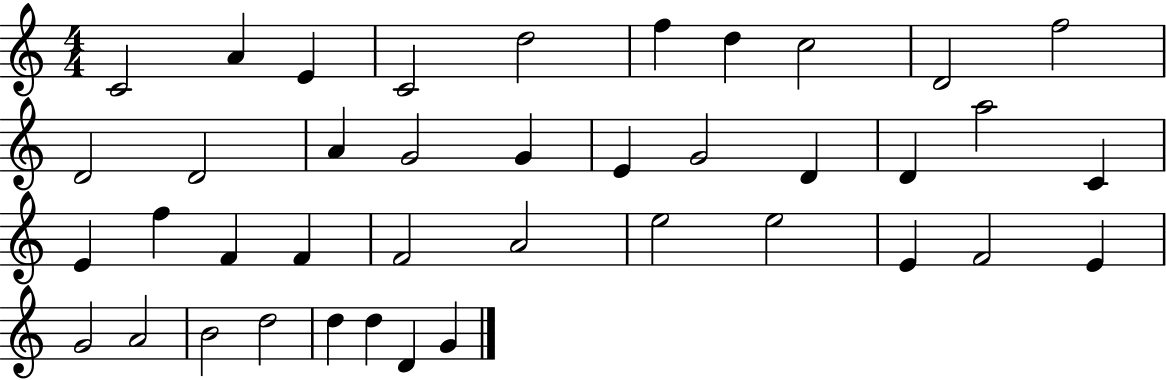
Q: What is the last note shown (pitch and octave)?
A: G4